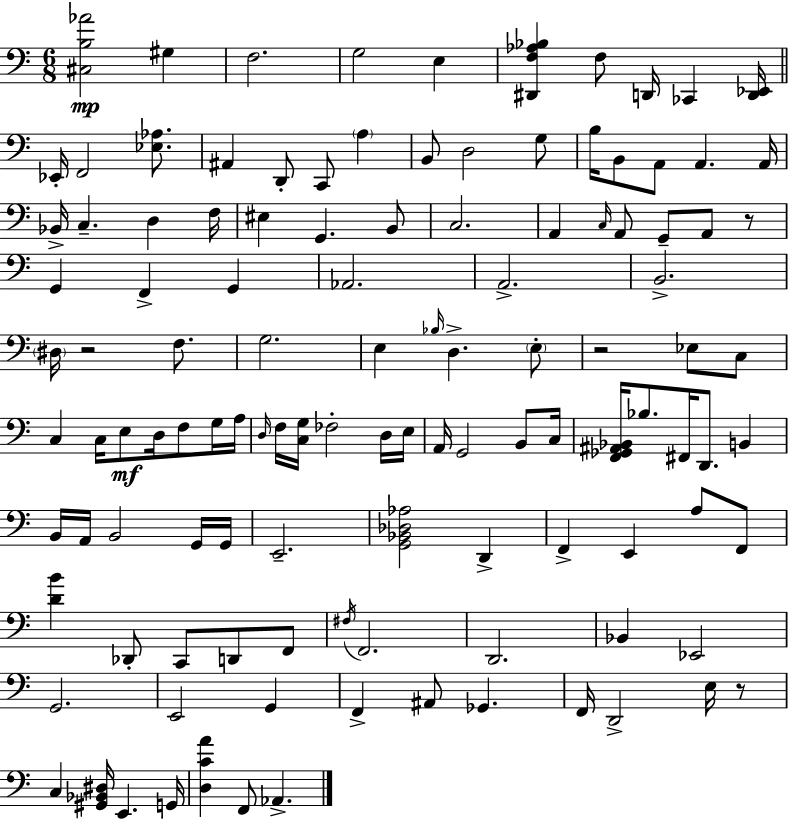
{
  \clef bass
  \numericTimeSignature
  \time 6/8
  \key a \minor
  <cis b aes'>2\mp gis4 | f2. | g2 e4 | <dis, f aes bes>4 f8 d,16 ces,4 <d, ees,>16 | \break \bar "||" \break \key a \minor ees,16-. f,2 <ees aes>8. | ais,4 d,8-. c,8 \parenthesize a4 | b,8 d2 g8 | b16 b,8 a,8 a,4. a,16 | \break bes,16-> c4.-- d4 f16 | eis4 g,4. b,8 | c2. | a,4 \grace { c16 } a,8 g,8-- a,8 r8 | \break g,4 f,4-> g,4 | aes,2. | a,2.-> | b,2.-> | \break \parenthesize dis16 r2 f8. | g2. | e4 \grace { bes16 } d4.-> \parenthesize e8-. | r2 ees8 c8 | \break c4 c16 e8\mf d16 f8 g16 a16 | \grace { d16 } f16 <c g>16 fes2-. d16 e16 | a,16 g,2 b,8 c16 | <f, ges, ais, bes,>16 bes8. fis,16 d,8. b,4 | \break b,16 a,16 b,2 g,16 g,16 | e,2.-- | <g, bes, des aes>2 d,4-> | f,4-> e,4 a8 f,8 | \break <d' b'>4 des,8-. c,8 d,8 f,8 | \acciaccatura { fis16 } f,2. | d,2. | bes,4 ees,2 | \break g,2. | e,2 g,4 | f,4-> ais,8 ges,4. | f,16 d,2-> e16 r8 | \break c4 <gis, bes, dis>16 e,4. g,16 | <d c' a'>4 f,8 aes,4.-> | \bar "|."
}